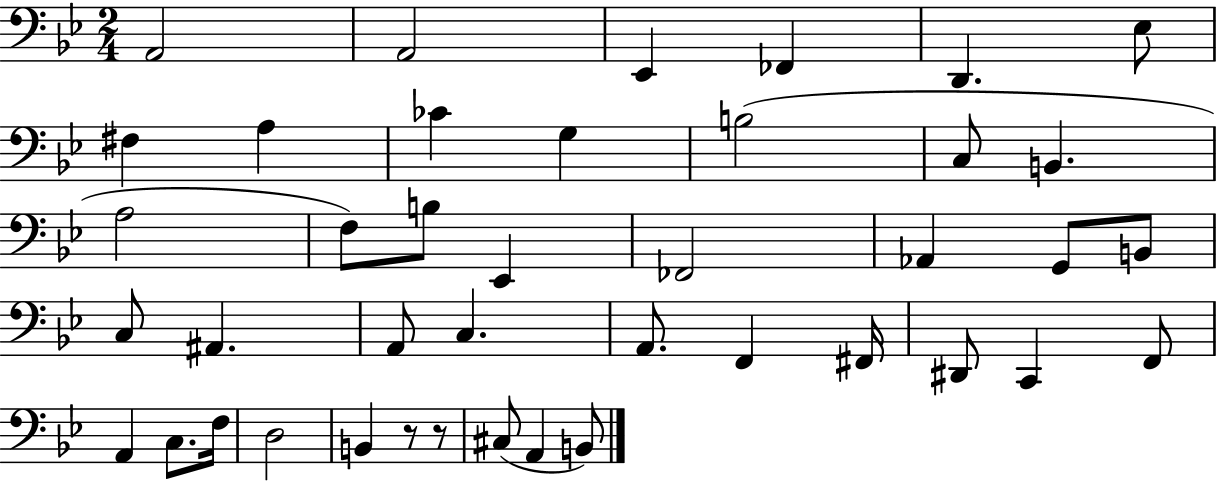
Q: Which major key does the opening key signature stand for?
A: Bb major